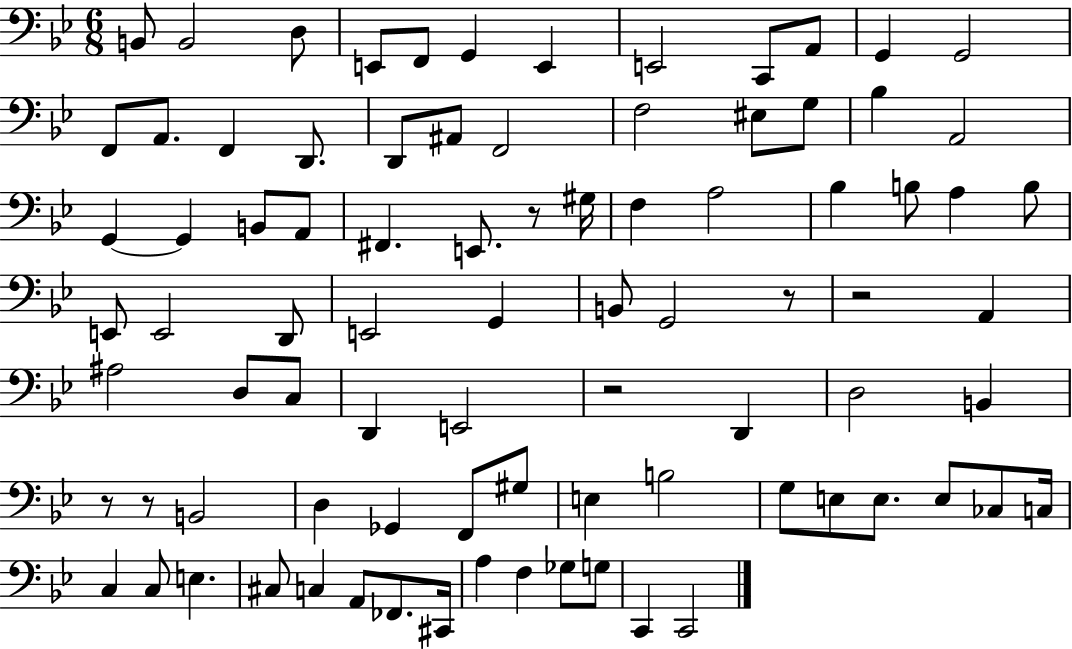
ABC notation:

X:1
T:
M:6/8
L:1/8
K:Bb clef=bass
=B,, =B,,4 D, | =E,, F,, G,,2 =E,,2 | =E,,4 C,, A,, | G,,2 G,,4 |
F,, A,,3/2 F,,2 D,,3/2 | D,, ^A,, F,,4 | F,4 ^E, G, | B,2 A,,4 |
G,,2- G,,2 =B,, A,, | ^F,,3 =E,,3/2 z ^G,/2 | F,2 A,4 | B,2 =B, A,2 =B, |
=E,, =E,,4 D,, | =E,,4 G,,2 | =B,, G,,4 z | z4 A,,2 |
^A,4 D, C, | D,,2 =E,,4 | z4 D,,2 | D,4 =B,,2 |
z z =B,,4 | D,2 _G,,2 F,, ^G, | =E,2 =B,4 | G, =E, =E,3/2 =E, _C, =C,/2 |
C,2 C, =E,3 | ^C, =C,2 A,, _F,,3/2 ^C,,/2 | A,2 F,2 _G, =G, | C,,2 C,,4 |]